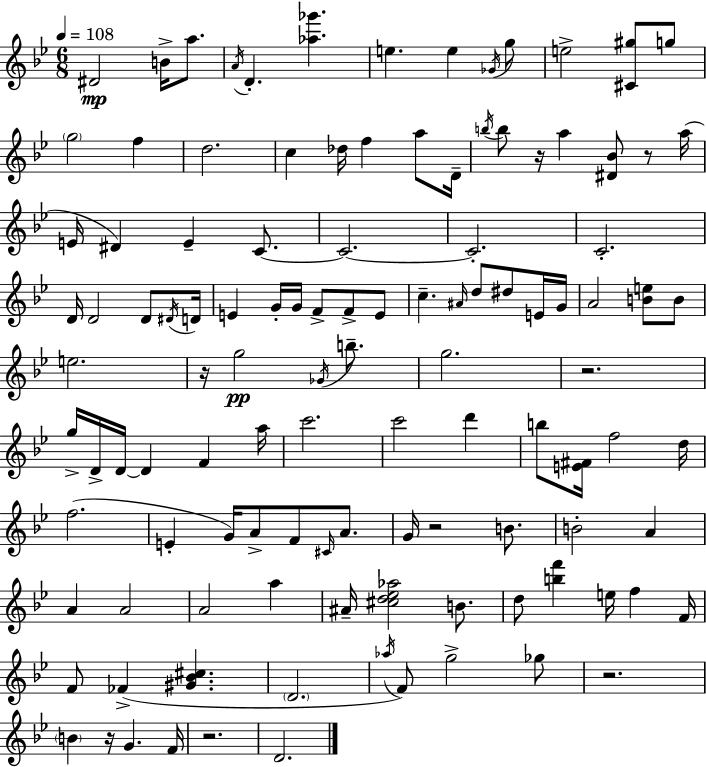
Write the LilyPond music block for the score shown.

{
  \clef treble
  \numericTimeSignature
  \time 6/8
  \key g \minor
  \tempo 4 = 108
  dis'2\mp b'16-> a''8. | \acciaccatura { a'16 } d'4.-. <aes'' ges'''>4. | e''4. e''4 \acciaccatura { ges'16 } g''8 | e''2-> <cis' gis''>8 g''8 | \break \parenthesize g''2 f''4 | d''2. | c''4 des''16 f''4 a''8 d'16-- | \acciaccatura { b''16 } b''8 r16 a''4 <dis' bes'>8 r8 a''16( | \break e'16 dis'4) e'4-- c'8.~ | c'2.~ | c'2.-. | c'2.-. | \break d'16 d'2 d'8 \acciaccatura { dis'16 } d'16 | e'4 g'16-. g'16 f'8-> f'8-> e'8 | c''4.-- \grace { ais'16 } d''8 dis''8 e'16 g'16 | a'2 <b' e''>8 b'8 | \break e''2. | r16 g''2\pp \acciaccatura { ges'16 } b''8.-- | g''2. | r2. | \break g''16-> d'16-> d'16~ d'4 f'4 a''16 | c'''2. | c'''2 d'''4 | b''8 <e' fis'>16 f''2 d''16 | \break f''2.( | e'4-. g'16) a'8-> f'8 \grace { cis'16 } a'8. | g'16 r2 b'8. | b'2-. a'4 | \break a'4 a'2 | a'2 a''4 | ais'16-- <cis'' d'' ees'' aes''>2 b'8. | d''8 <b'' f'''>4 e''16 f''4 f'16 | \break f'8 fes'4->( <gis' bes' cis''>4. | \parenthesize d'2. | \acciaccatura { aes''16 } f'8) g''2-> ges''8 | r2. | \break \parenthesize b'4 r16 g'4. f'16 | r2. | d'2. | \bar "|."
}